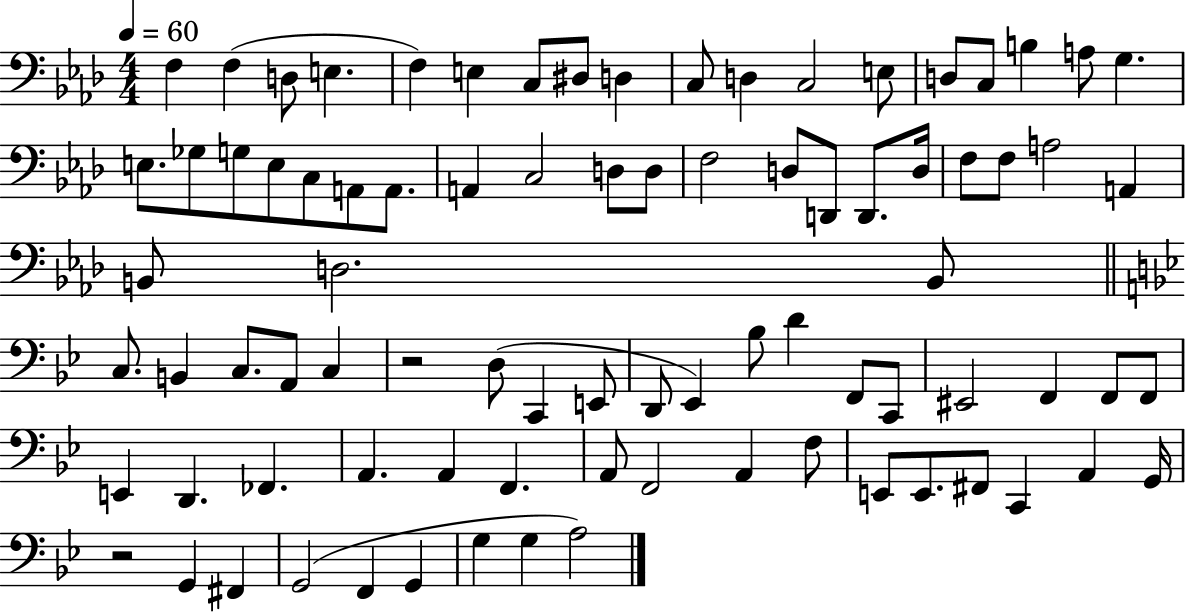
X:1
T:
M:4/4
L:1/8
Q:1/4=60
K:Ab clef=bass
F,2 (F,2 =D, =E,3 | F,2) =E,2 C, ^D, =D,2 | C, =D,2 C,4 =E, | =D, C, =B,2 =A, G,3 |
=E,3/2 _G, =G, =E, C, =A,, =A,,3/2 | =A,,2 C,4 =D, =D, | F,4 =D, =D,, =D,,3/2 =D,/2 | F, F, =A,4 =A,,2 |
=B,, =D,6 =B,, ||
K:Bb clef=bass
C,3/2 =B,,2 C,3/2 A,, C,2 | z4 (D, C,,2 =E,, | D,, E,,2) B, D2 F,, C,, | ^E,,4 F,,2 F,, F,, |
=E,,2 D,,3 _F,,3 | A,,3 A,,2 F,,3 | A,, F,,4 A,,2 F, | =E,, =E,,3/2 ^F,, C,,2 A,,2 G,,/2 |
z4 G,,2 ^F,,2 | (G,,4 F,,2 G,,2 | G,2 G,2 A,4) |]